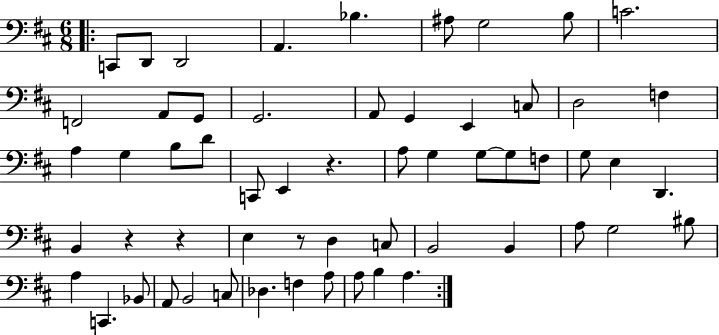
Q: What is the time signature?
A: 6/8